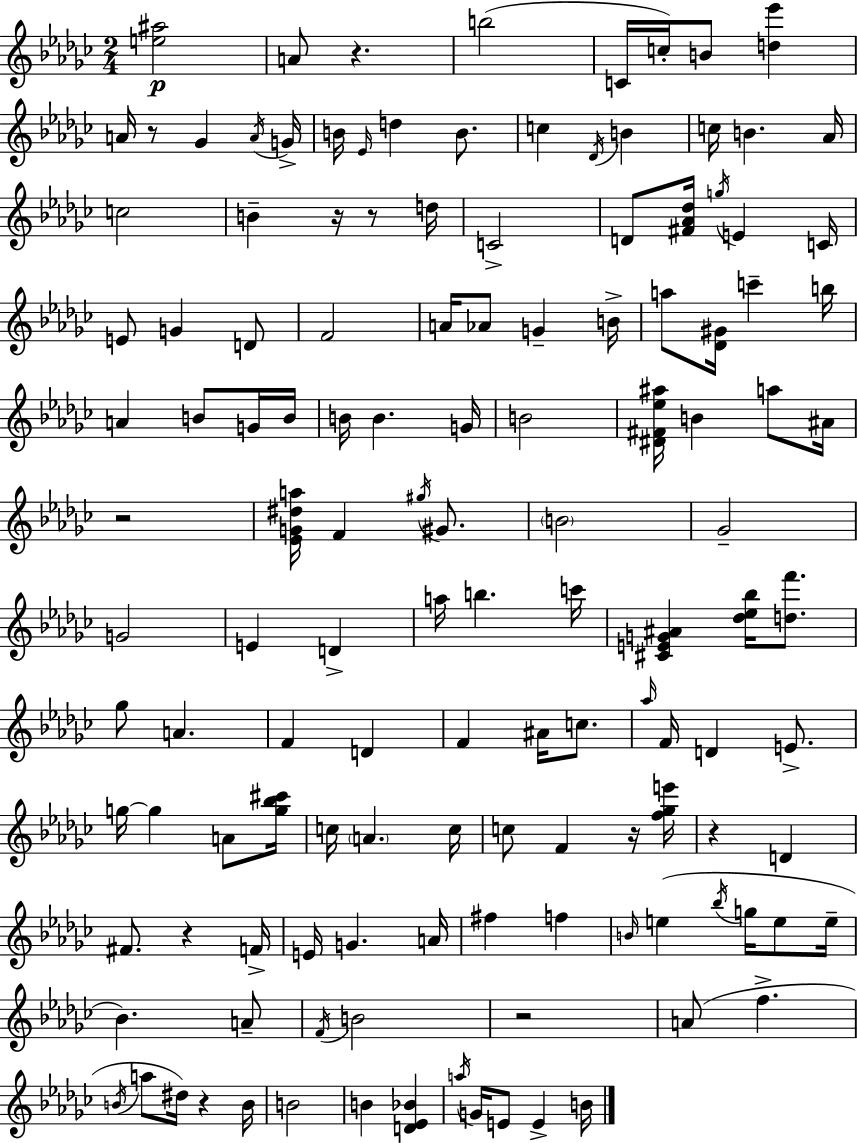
{
  \clef treble
  \numericTimeSignature
  \time 2/4
  \key ees \minor
  <e'' ais''>2\p | a'8 r4. | b''2( | c'16 c''16-.) b'8 <d'' ees'''>4 | \break a'16 r8 ges'4 \acciaccatura { a'16 } g'16-> | b'16 \grace { ees'16 } d''4 b'8. | c''4 \acciaccatura { des'16 } b'4 | c''16 b'4. aes'16 | \break c''2 | b'4-- r16 r8 d''16 | c'2-> | d'8 <fis' aes' des''>16 \acciaccatura { g''16 } e'4 c'16 | \break e'8 g'4 d'8 | f'2 | a'16 aes'8 g'4-- b'16-> | a''8 <des' gis'>16 c'''4-- b''16 | \break a'4 b'8 g'16 b'16 | b'16 b'4. g'16 | b'2 | <dis' fis' ees'' ais''>16 b'4 a''8 ais'16 | \break r2 | <ees' g' dis'' a''>16 f'4 \acciaccatura { gis''16 } gis'8. | \parenthesize b'2 | ges'2-- | \break g'2 | e'4 d'4-> | a''16 b''4. c'''16 | <cis' e' g' ais'>4 <des'' ees'' bes''>16 <d'' f'''>8. | \break ges''8 a'4. | f'4 d'4 | f'4 ais'16 c''8. | \grace { aes''16 } f'16 d'4 e'8.-> | \break g''16~ g''4 a'8 <g'' bes'' cis'''>16 | c''16 \parenthesize a'4. c''16 | c''8 f'4 r16 <f'' ges'' e'''>16 | r4 d'4 | \break fis'8. r4 f'16-> | e'16 g'4. a'16 | fis''4 f''4 | \grace { b'16 } e''4( \acciaccatura { bes''16 } g''16 e''8 e''16-- | \break bes'4.) a'8-- | \acciaccatura { f'16 } b'2 | r2 | a'8( f''4.-> | \break \acciaccatura { b'16 } a''8 dis''16) r4 b'16 | b'2 | b'4 <d' ees' bes'>4 | \acciaccatura { a''16 } g'16 e'8 e'4-> b'16 | \break \bar "|."
}